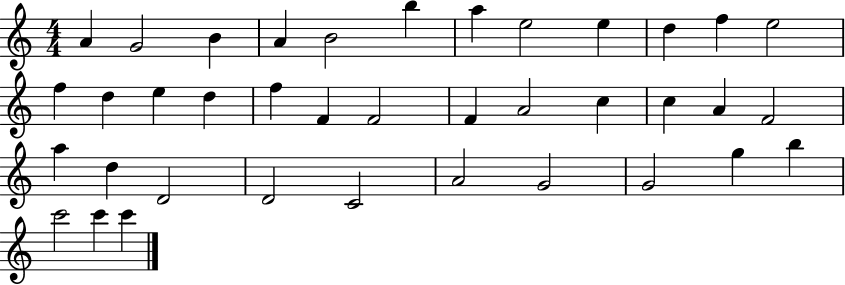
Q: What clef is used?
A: treble